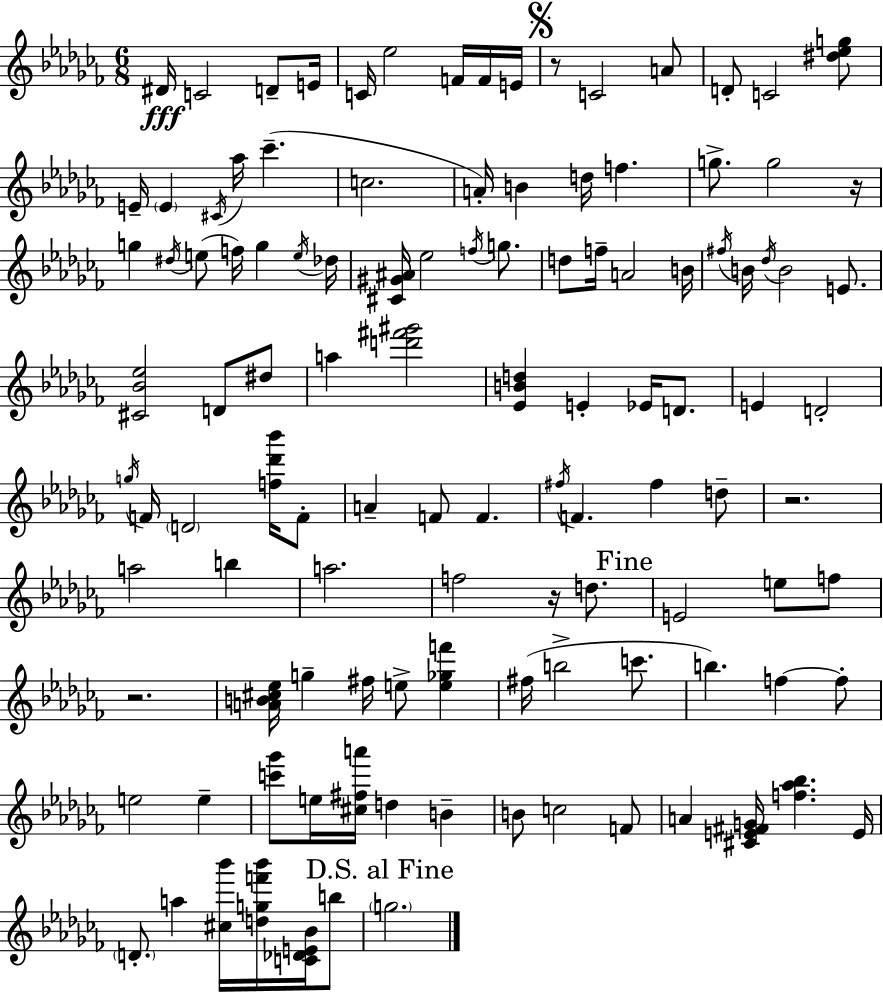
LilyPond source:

{
  \clef treble
  \numericTimeSignature
  \time 6/8
  \key aes \minor
  dis'16\fff c'2 d'8-- e'16 | c'16 ees''2 f'16 f'16 e'16 | \mark \markup { \musicglyph "scripts.segno" } r8 c'2 a'8 | d'8-. c'2 <dis'' ees'' g''>8 | \break e'16-- \parenthesize e'4 \acciaccatura { cis'16 } aes''16 ces'''4.--( | c''2. | a'16-.) b'4 d''16 f''4. | g''8.-> g''2 r16 | \break g''4 \acciaccatura { dis''16 }( e''8 f''16) g''4 \acciaccatura { e''16 } des''16 | <cis' gis' ais'>16 ees''2 \acciaccatura { f''16 } g''8. | d''8 f''16-- a'2 b'16 | \acciaccatura { fis''16 } b'16 \acciaccatura { des''16 } b'2 e'8. | \break <cis' bes' ees''>2 d'8 dis''8 | a''4 <d''' fis''' gis'''>2 | <ees' b' d''>4 e'4-. ees'16 d'8. | e'4 d'2-. | \break \acciaccatura { g''16 } f'16 \parenthesize d'2 <f'' des''' bes'''>16 f'8-. | a'4-- f'8 f'4. | \acciaccatura { fis''16 } f'4. fis''4 d''8-- | r2. | \break a''2 b''4 | a''2. | f''2 r16 d''8. | \once \override Score.RehearsalMark.break-visibility = #begin-of-line-invisible \once \override Score.RehearsalMark.self-alignment-X = #RIGHT \mark "Fine" e'2 e''8 f''8 | \break r2. | <a' b' cis'' ees''>16 g''4-- fis''16 e''8-> <e'' ges'' f'''>4 | fis''16( b''2-> c'''8. | b''4.) f''4~ f''8-. | \break e''2 e''4-- | <c''' ges'''>8 e''16 <cis'' fis'' a'''>16 d''4 b'4-- | b'8 c''2 f'8 | a'4 <cis' e' fis' g'>16 <f'' aes'' bes''>4. e'16 | \break \parenthesize d'8.-. a''4 <cis'' bes'''>16 <d'' g'' f''' bes'''>16 <c' des' e' bes'>16 b''8 | \parenthesize g''2. | \once \override Score.RehearsalMark.break-visibility = #begin-of-line-invisible \once \override Score.RehearsalMark.self-alignment-X = #RIGHT \mark "D.S. al Fine" \bar "|."
}